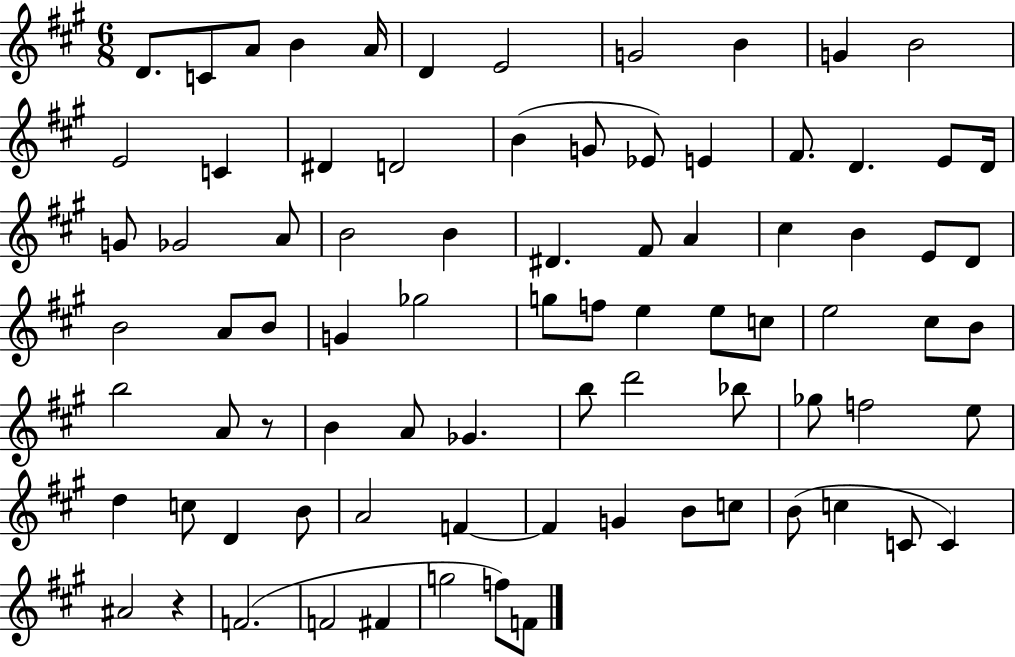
D4/e. C4/e A4/e B4/q A4/s D4/q E4/h G4/h B4/q G4/q B4/h E4/h C4/q D#4/q D4/h B4/q G4/e Eb4/e E4/q F#4/e. D4/q. E4/e D4/s G4/e Gb4/h A4/e B4/h B4/q D#4/q. F#4/e A4/q C#5/q B4/q E4/e D4/e B4/h A4/e B4/e G4/q Gb5/h G5/e F5/e E5/q E5/e C5/e E5/h C#5/e B4/e B5/h A4/e R/e B4/q A4/e Gb4/q. B5/e D6/h Bb5/e Gb5/e F5/h E5/e D5/q C5/e D4/q B4/e A4/h F4/q F4/q G4/q B4/e C5/e B4/e C5/q C4/e C4/q A#4/h R/q F4/h. F4/h F#4/q G5/h F5/e F4/e